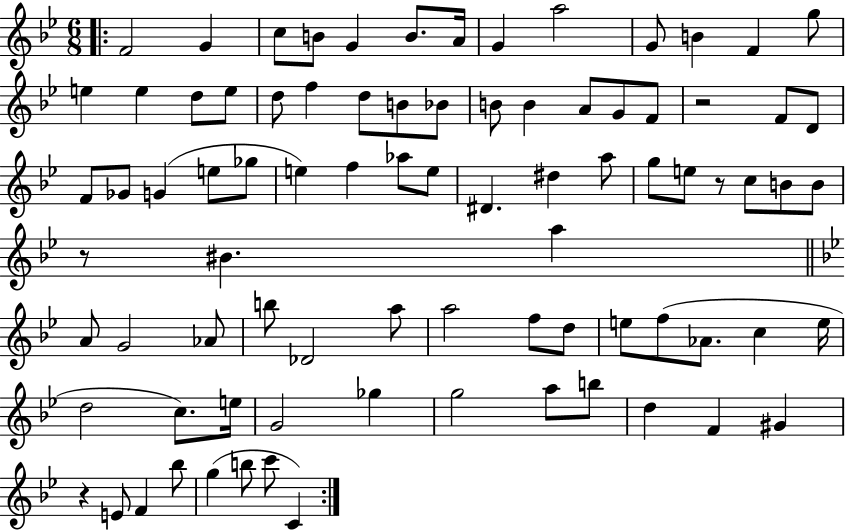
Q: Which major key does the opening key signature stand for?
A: Bb major